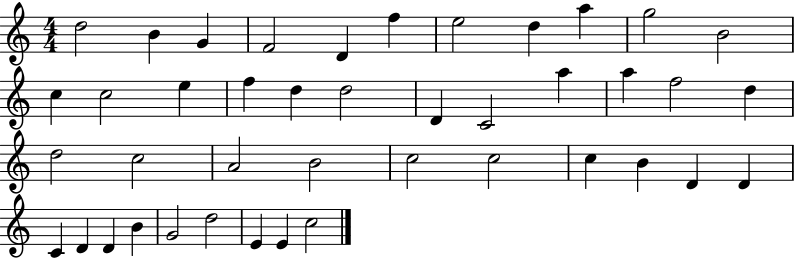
D5/h B4/q G4/q F4/h D4/q F5/q E5/h D5/q A5/q G5/h B4/h C5/q C5/h E5/q F5/q D5/q D5/h D4/q C4/h A5/q A5/q F5/h D5/q D5/h C5/h A4/h B4/h C5/h C5/h C5/q B4/q D4/q D4/q C4/q D4/q D4/q B4/q G4/h D5/h E4/q E4/q C5/h